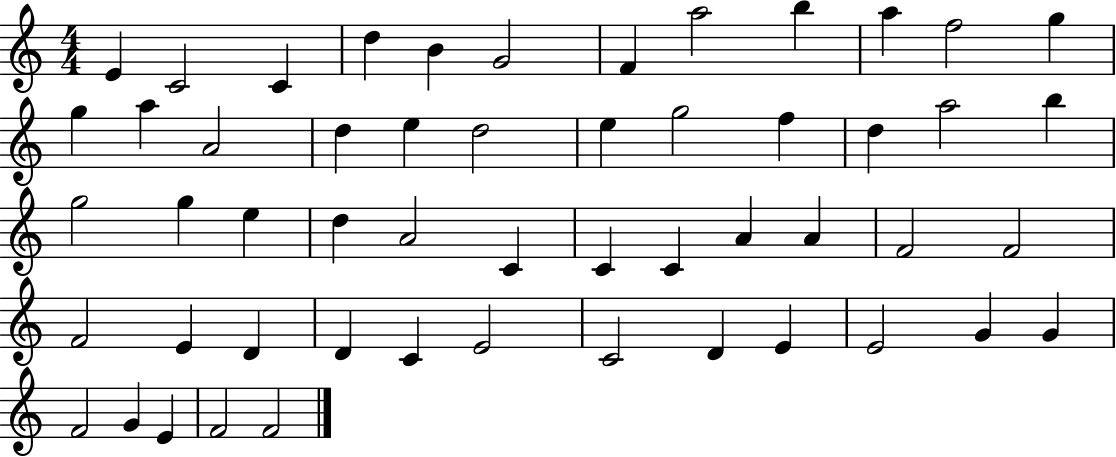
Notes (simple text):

E4/q C4/h C4/q D5/q B4/q G4/h F4/q A5/h B5/q A5/q F5/h G5/q G5/q A5/q A4/h D5/q E5/q D5/h E5/q G5/h F5/q D5/q A5/h B5/q G5/h G5/q E5/q D5/q A4/h C4/q C4/q C4/q A4/q A4/q F4/h F4/h F4/h E4/q D4/q D4/q C4/q E4/h C4/h D4/q E4/q E4/h G4/q G4/q F4/h G4/q E4/q F4/h F4/h